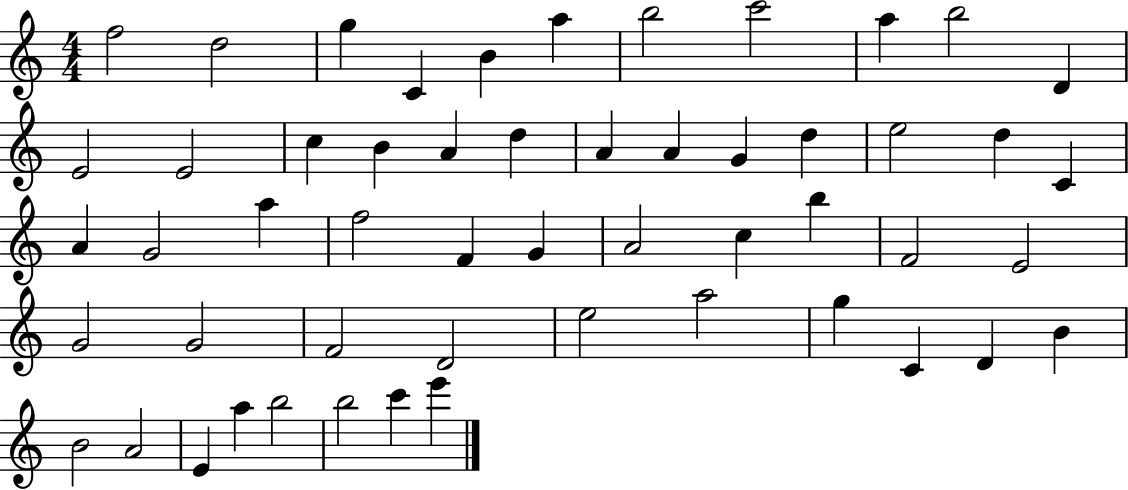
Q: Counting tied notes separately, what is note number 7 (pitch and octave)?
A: B5